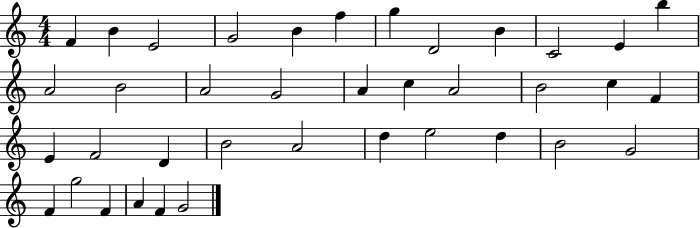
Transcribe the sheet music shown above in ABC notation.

X:1
T:
M:4/4
L:1/8
K:C
F2 B2 E4 | G4 B2 f2 | g2 D4 B2 | C4 E2 b2 |
A4 B4 | A4 G4 | A2 c2 A4 | B4 c2 F2 |
E2 F4 D2 | B4 A4 | d2 e4 d2 | B4 G4 |
F2 g4 F2 | A2 F2 G4 |]